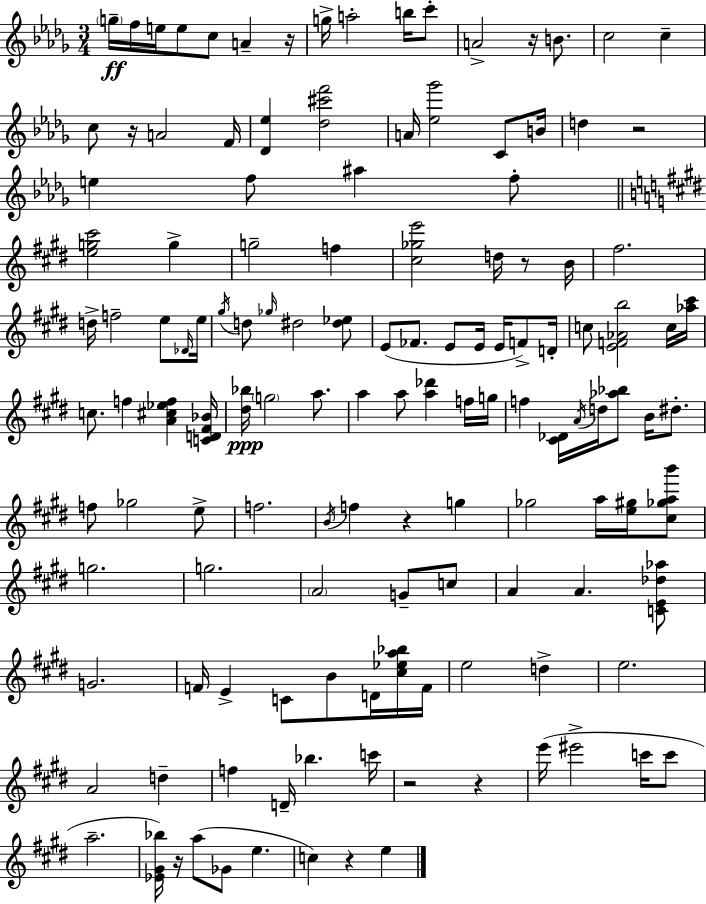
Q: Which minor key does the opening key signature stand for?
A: Bb minor